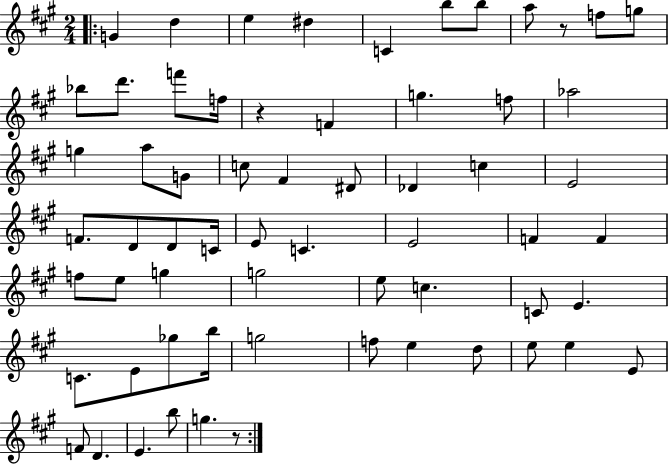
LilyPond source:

{
  \clef treble
  \numericTimeSignature
  \time 2/4
  \key a \major
  \repeat volta 2 { \bar ".|:" g'4 d''4 | e''4 dis''4 | c'4 b''8 b''8 | a''8 r8 f''8 g''8 | \break bes''8 d'''8. f'''8 f''16 | r4 f'4 | g''4. f''8 | aes''2 | \break g''4 a''8 g'8 | c''8 fis'4 dis'8 | des'4 c''4 | e'2 | \break f'8. d'8 d'8 c'16 | e'8 c'4. | e'2 | f'4 f'4 | \break f''8 e''8 g''4 | g''2 | e''8 c''4. | c'8 e'4. | \break c'8. e'8 ges''8 b''16 | g''2 | f''8 e''4 d''8 | e''8 e''4 e'8 | \break f'8 d'4. | e'4. b''8 | g''4. r8 | }
}